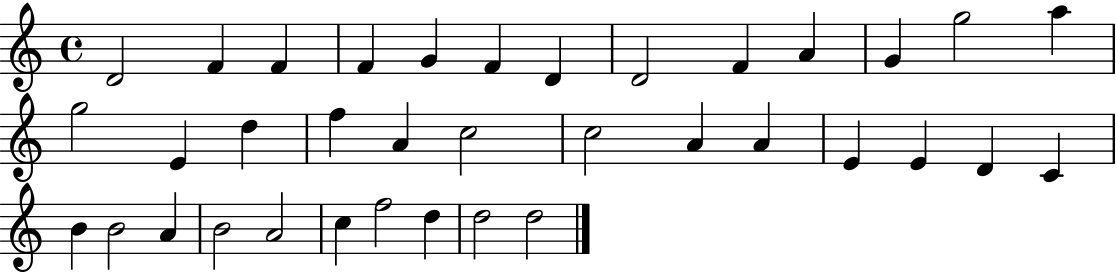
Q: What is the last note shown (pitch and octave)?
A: D5